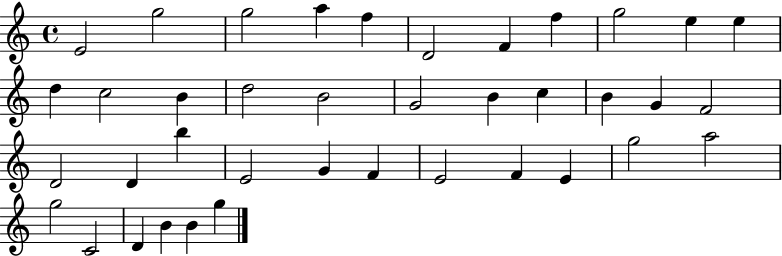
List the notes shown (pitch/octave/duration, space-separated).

E4/h G5/h G5/h A5/q F5/q D4/h F4/q F5/q G5/h E5/q E5/q D5/q C5/h B4/q D5/h B4/h G4/h B4/q C5/q B4/q G4/q F4/h D4/h D4/q B5/q E4/h G4/q F4/q E4/h F4/q E4/q G5/h A5/h G5/h C4/h D4/q B4/q B4/q G5/q